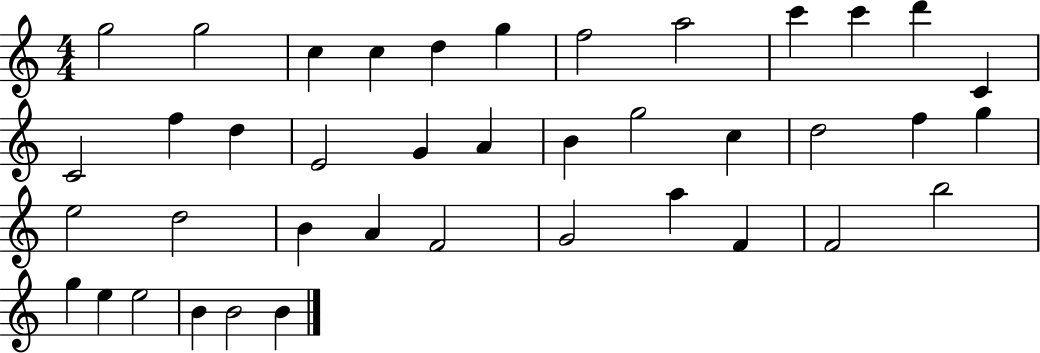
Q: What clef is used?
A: treble